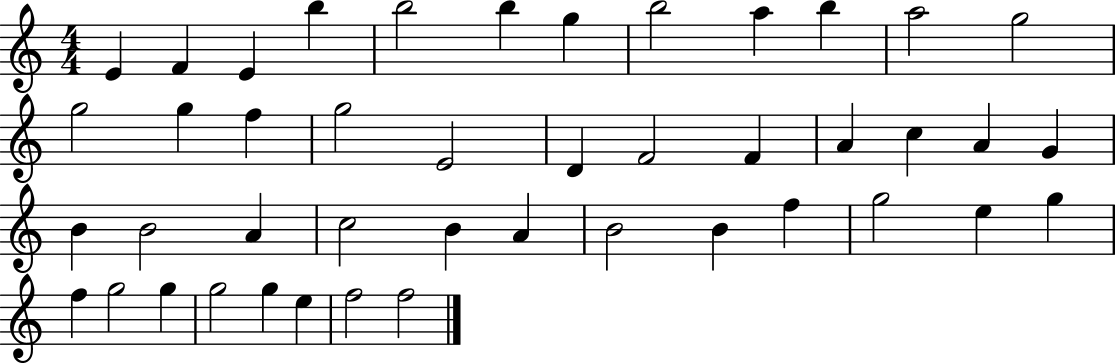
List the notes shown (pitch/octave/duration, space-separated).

E4/q F4/q E4/q B5/q B5/h B5/q G5/q B5/h A5/q B5/q A5/h G5/h G5/h G5/q F5/q G5/h E4/h D4/q F4/h F4/q A4/q C5/q A4/q G4/q B4/q B4/h A4/q C5/h B4/q A4/q B4/h B4/q F5/q G5/h E5/q G5/q F5/q G5/h G5/q G5/h G5/q E5/q F5/h F5/h